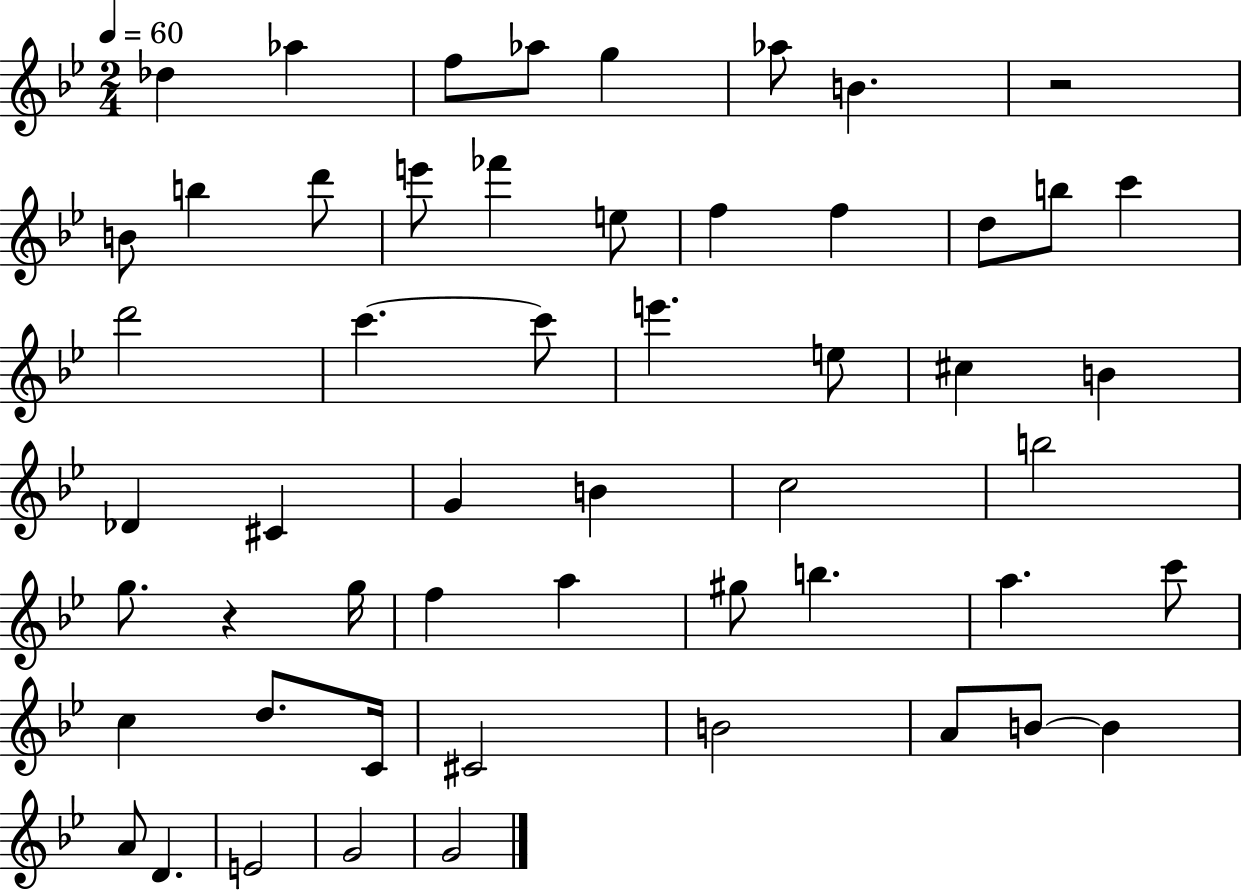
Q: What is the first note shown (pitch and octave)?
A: Db5